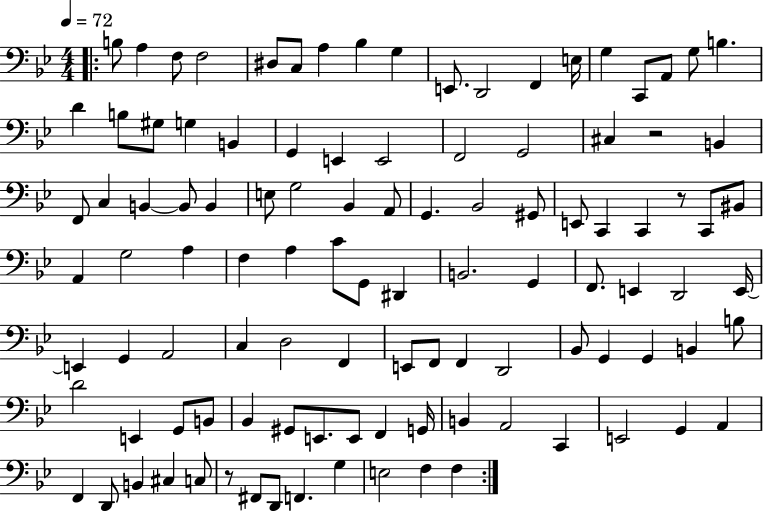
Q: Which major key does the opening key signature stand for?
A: Bb major